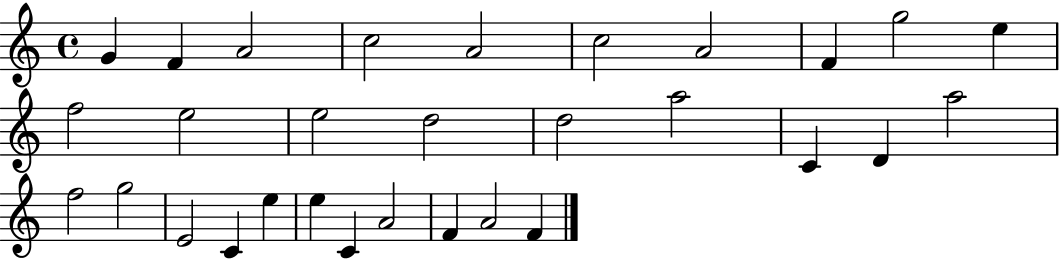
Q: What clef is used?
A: treble